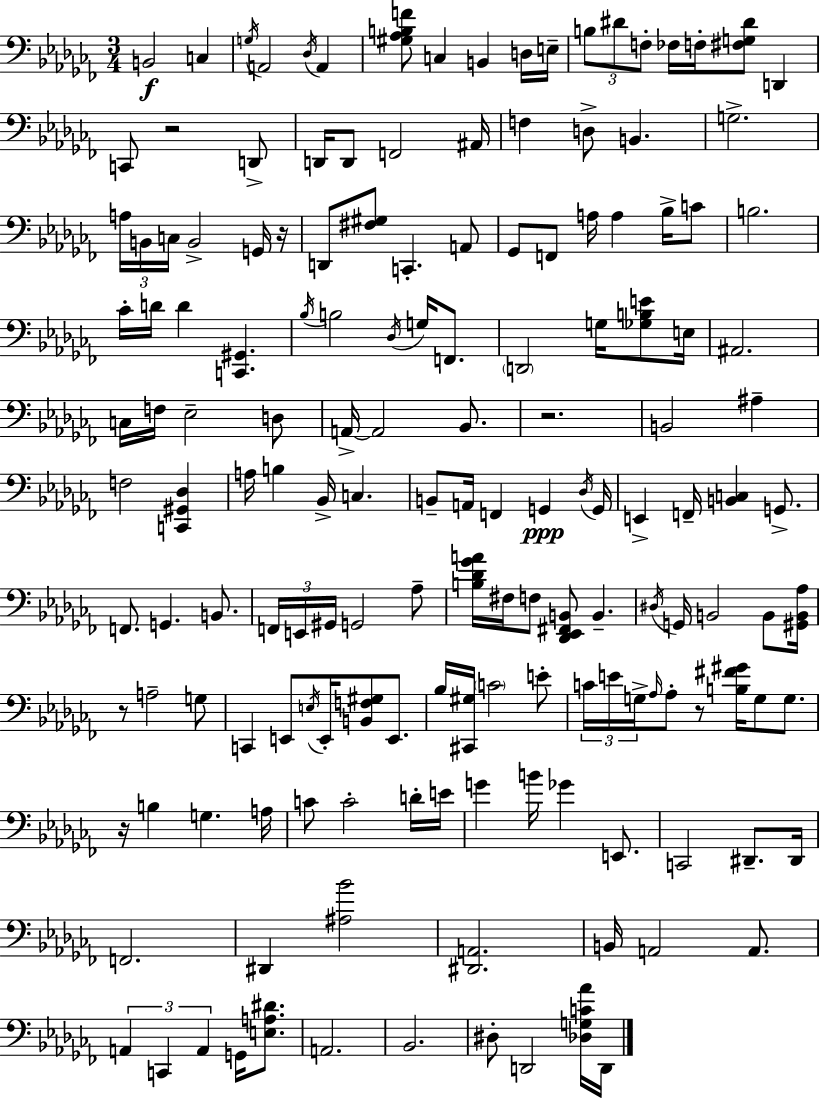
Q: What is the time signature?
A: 3/4